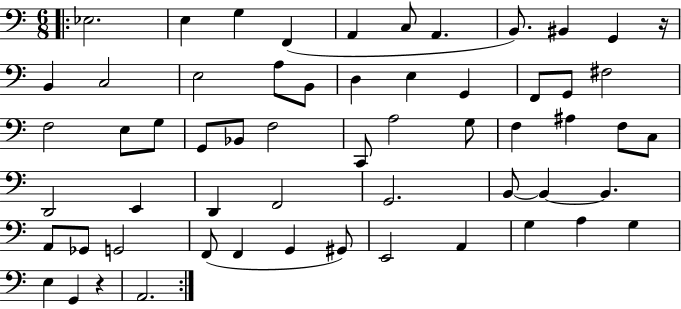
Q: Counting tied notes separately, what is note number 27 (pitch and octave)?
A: F3